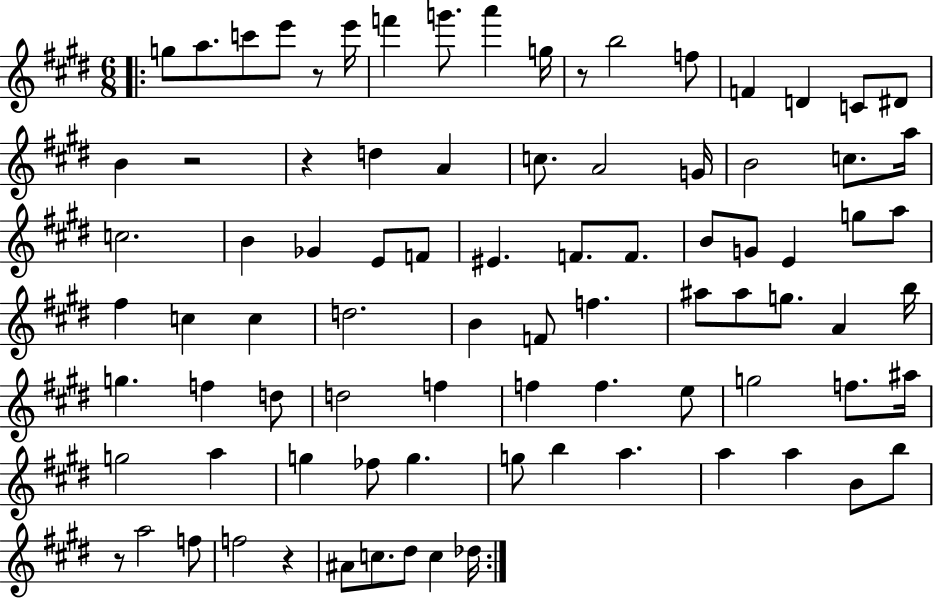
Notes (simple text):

G5/e A5/e. C6/e E6/e R/e E6/s F6/q G6/e. A6/q G5/s R/e B5/h F5/e F4/q D4/q C4/e D#4/e B4/q R/h R/q D5/q A4/q C5/e. A4/h G4/s B4/h C5/e. A5/s C5/h. B4/q Gb4/q E4/e F4/e E#4/q. F4/e. F4/e. B4/e G4/e E4/q G5/e A5/e F#5/q C5/q C5/q D5/h. B4/q F4/e F5/q. A#5/e A#5/e G5/e. A4/q B5/s G5/q. F5/q D5/e D5/h F5/q F5/q F5/q. E5/e G5/h F5/e. A#5/s G5/h A5/q G5/q Fb5/e G5/q. G5/e B5/q A5/q. A5/q A5/q B4/e B5/e R/e A5/h F5/e F5/h R/q A#4/e C5/e. D#5/e C5/q Db5/s